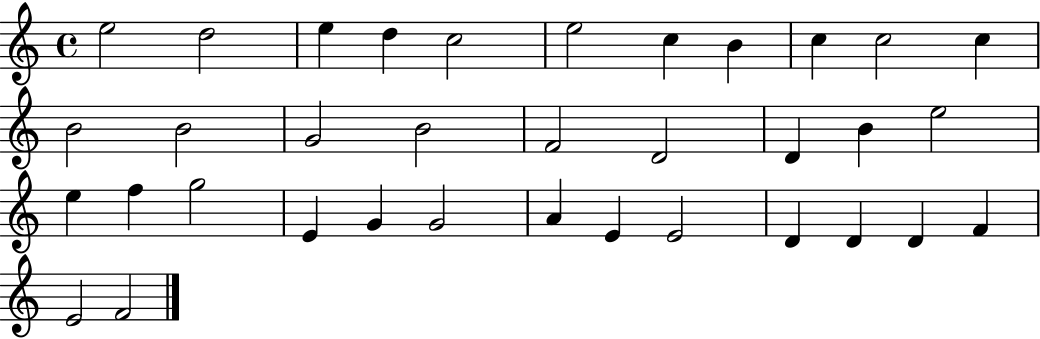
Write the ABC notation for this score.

X:1
T:
M:C
L:1/8
K:C
e4 d4 | e2 d2 c4 | e4 c2 B2 | c2 c4 c2 |
B4 B4 | G4 B4 | F4 D4 | D2 B2 e4 |
e2 f2 g4 | E2 G2 G4 | A2 E2 E4 | D2 D2 D2 F2 |
E4 F4 |]